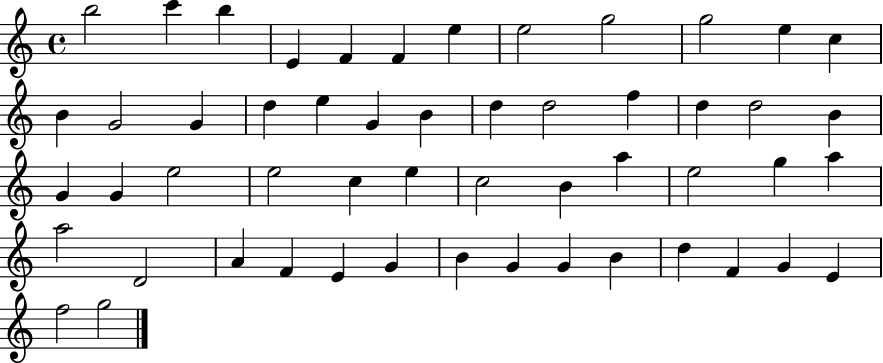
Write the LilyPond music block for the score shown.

{
  \clef treble
  \time 4/4
  \defaultTimeSignature
  \key c \major
  b''2 c'''4 b''4 | e'4 f'4 f'4 e''4 | e''2 g''2 | g''2 e''4 c''4 | \break b'4 g'2 g'4 | d''4 e''4 g'4 b'4 | d''4 d''2 f''4 | d''4 d''2 b'4 | \break g'4 g'4 e''2 | e''2 c''4 e''4 | c''2 b'4 a''4 | e''2 g''4 a''4 | \break a''2 d'2 | a'4 f'4 e'4 g'4 | b'4 g'4 g'4 b'4 | d''4 f'4 g'4 e'4 | \break f''2 g''2 | \bar "|."
}